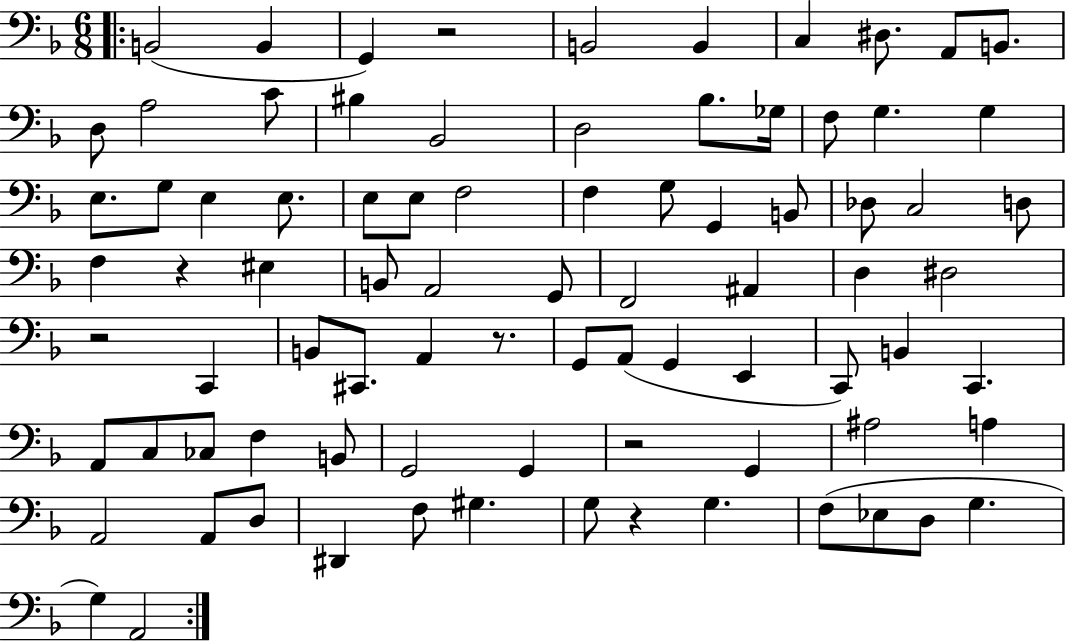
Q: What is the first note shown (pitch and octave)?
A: B2